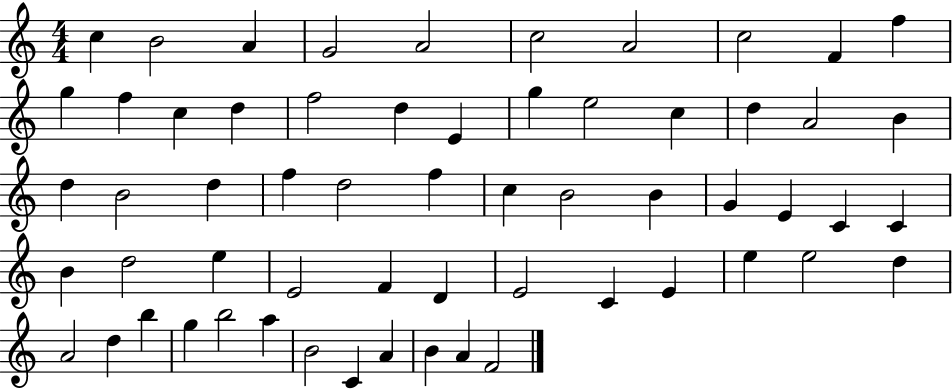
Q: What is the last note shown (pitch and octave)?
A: F4